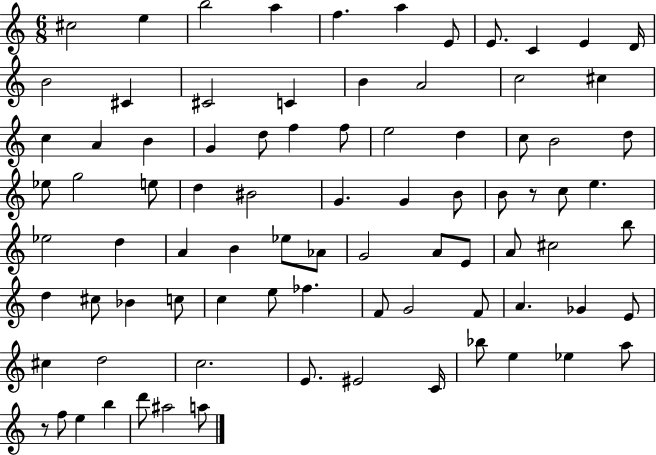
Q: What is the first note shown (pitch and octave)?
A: C#5